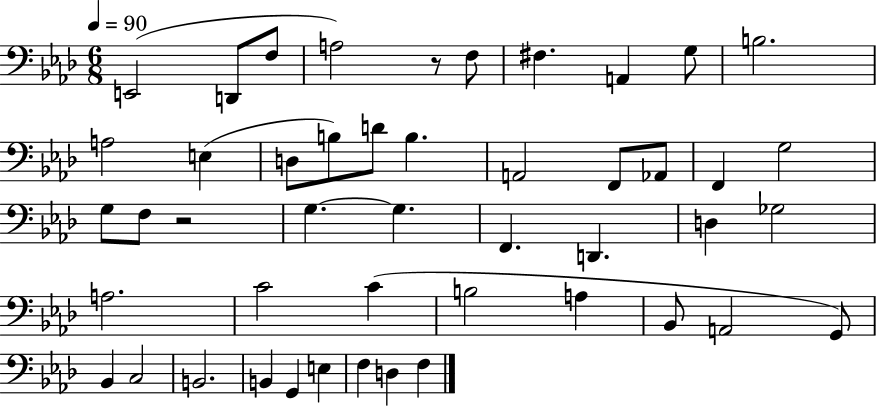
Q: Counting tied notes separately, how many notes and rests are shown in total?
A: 47